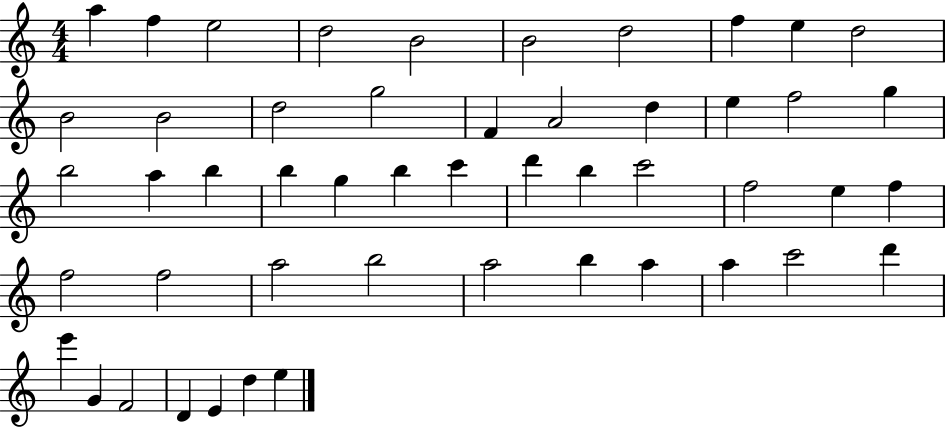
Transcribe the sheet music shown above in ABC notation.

X:1
T:
M:4/4
L:1/8
K:C
a2 f2 e4 | d4 B4 | B4 d4 | f2 e2 d4 |
B4 B4 | d4 g4 | F2 A4 d2 | e2 f4 g2 |
b4 a2 b2 | b2 g2 b2 c'2 | d'2 b2 c'4 | f4 e2 f2 |
f4 f4 | a4 b4 | a4 b2 a2 | a2 c'4 d'2 |
e'2 G2 F4 | D2 E2 d2 e2 |]